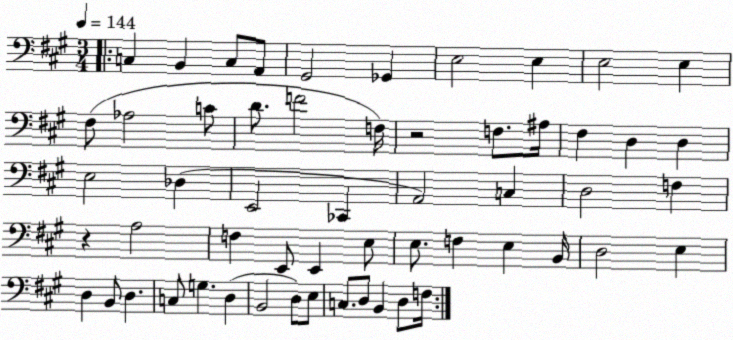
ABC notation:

X:1
T:
M:3/4
L:1/8
Q:1/4=144
K:A clef=bass
|: =C,2 B,,2 =C, A,, | G,,4 _G,,2 | E,4 E,2 | E,4 E,2 |
(F, _A,4 =C | D3/2 =F4 =F,/2) | z4 =F,3/2 ^A,/2 | F,2 D,2 D,2 |
E,4 (_D,2 | E,,4 _C,,2 | A,,4) =C,2 | D,4 =F,2 |
z2 A,4 | =F,2 E,, E,,2 E, | E,3/2 =F,2 E,2 B,,/2 | D,4 E,2 |
D,2 B,, D,3 | =C, =G,3 (D,2 | B,,4 D,) E, | =C,3/2 D, B,,2 D, =F,/2 :|